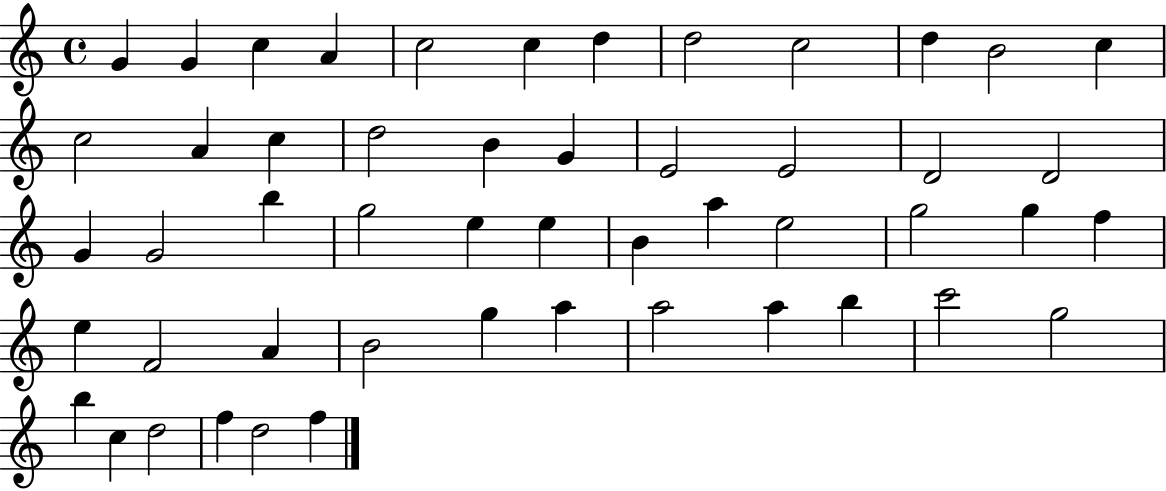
X:1
T:
M:C
L:1/8
K:C
G2 G2 c2 A2 | c4 c2 d2 | d4 c4 | d2 B4 c2 |
c4 A2 c2 | d4 B2 G2 | E4 E4 | D4 D4 |
G2 G4 b2 | g4 e2 e2 | B2 a2 e4 | g4 g2 f2 |
e2 F4 A2 | B4 g2 a2 | a4 a2 b2 | c'4 g4 |
b2 c2 d4 | f2 d4 f2 |]